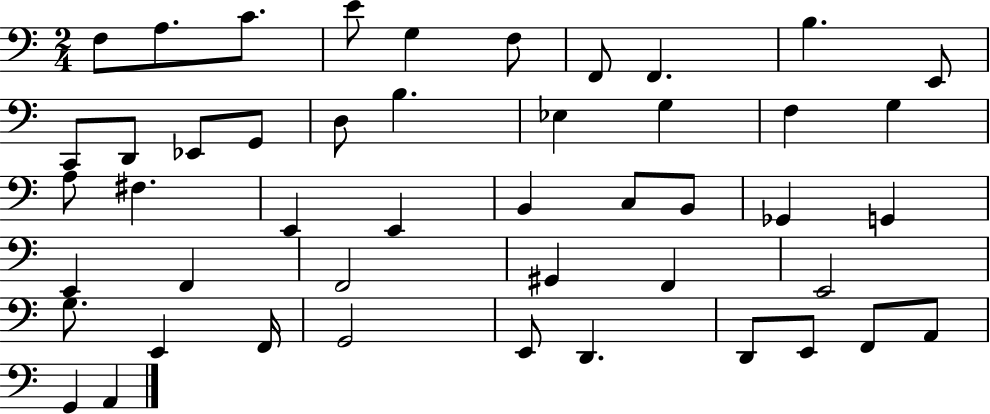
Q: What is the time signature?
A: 2/4